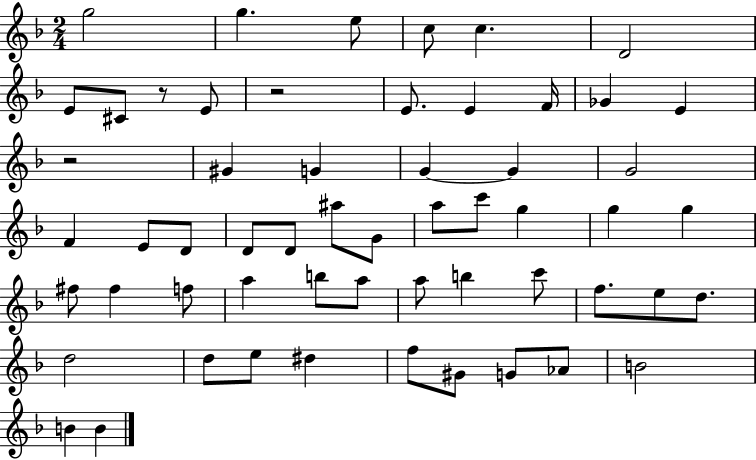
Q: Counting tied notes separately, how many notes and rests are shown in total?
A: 57